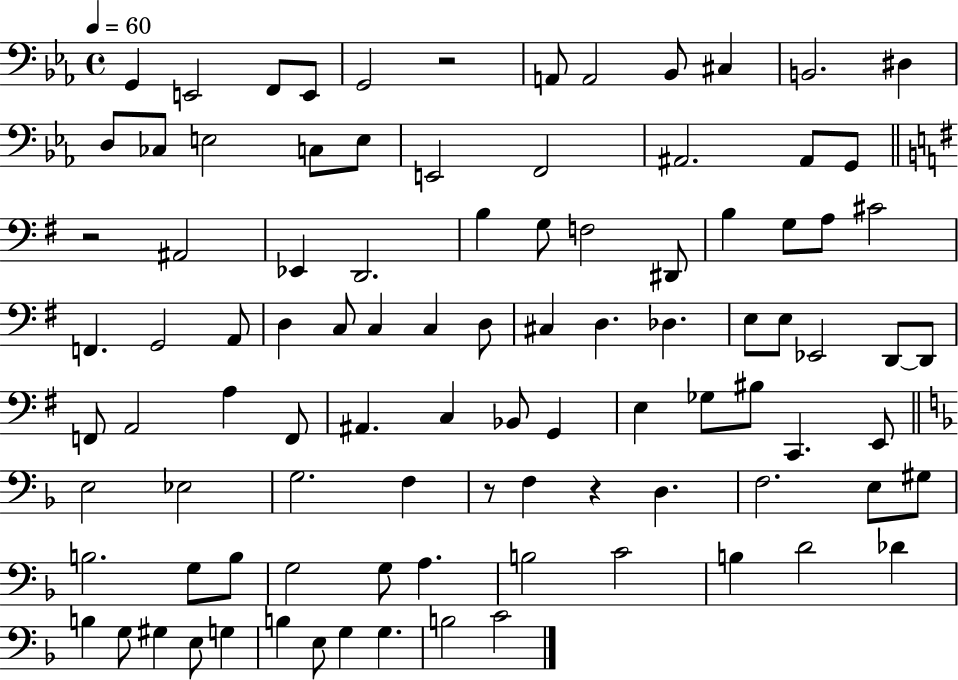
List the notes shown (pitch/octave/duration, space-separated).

G2/q E2/h F2/e E2/e G2/h R/h A2/e A2/h Bb2/e C#3/q B2/h. D#3/q D3/e Cb3/e E3/h C3/e E3/e E2/h F2/h A#2/h. A#2/e G2/e R/h A#2/h Eb2/q D2/h. B3/q G3/e F3/h D#2/e B3/q G3/e A3/e C#4/h F2/q. G2/h A2/e D3/q C3/e C3/q C3/q D3/e C#3/q D3/q. Db3/q. E3/e E3/e Eb2/h D2/e D2/e F2/e A2/h A3/q F2/e A#2/q. C3/q Bb2/e G2/q E3/q Gb3/e B#3/e C2/q. E2/e E3/h Eb3/h G3/h. F3/q R/e F3/q R/q D3/q. F3/h. E3/e G#3/e B3/h. G3/e B3/e G3/h G3/e A3/q. B3/h C4/h B3/q D4/h Db4/q B3/q G3/e G#3/q E3/e G3/q B3/q E3/e G3/q G3/q. B3/h C4/h